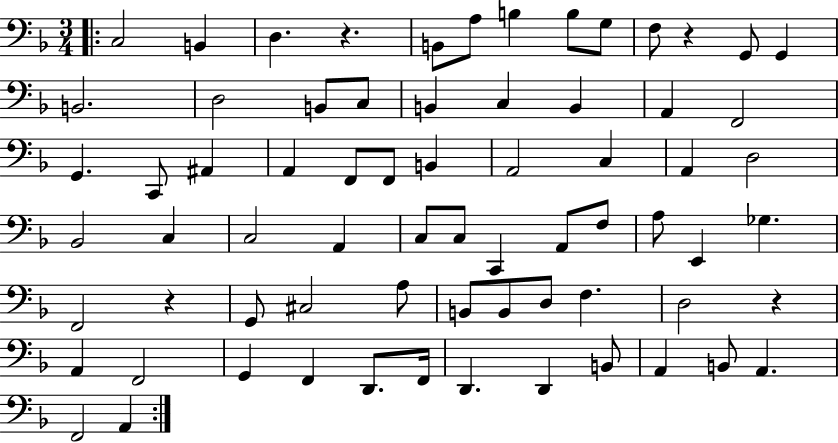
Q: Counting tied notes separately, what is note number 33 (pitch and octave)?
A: C3